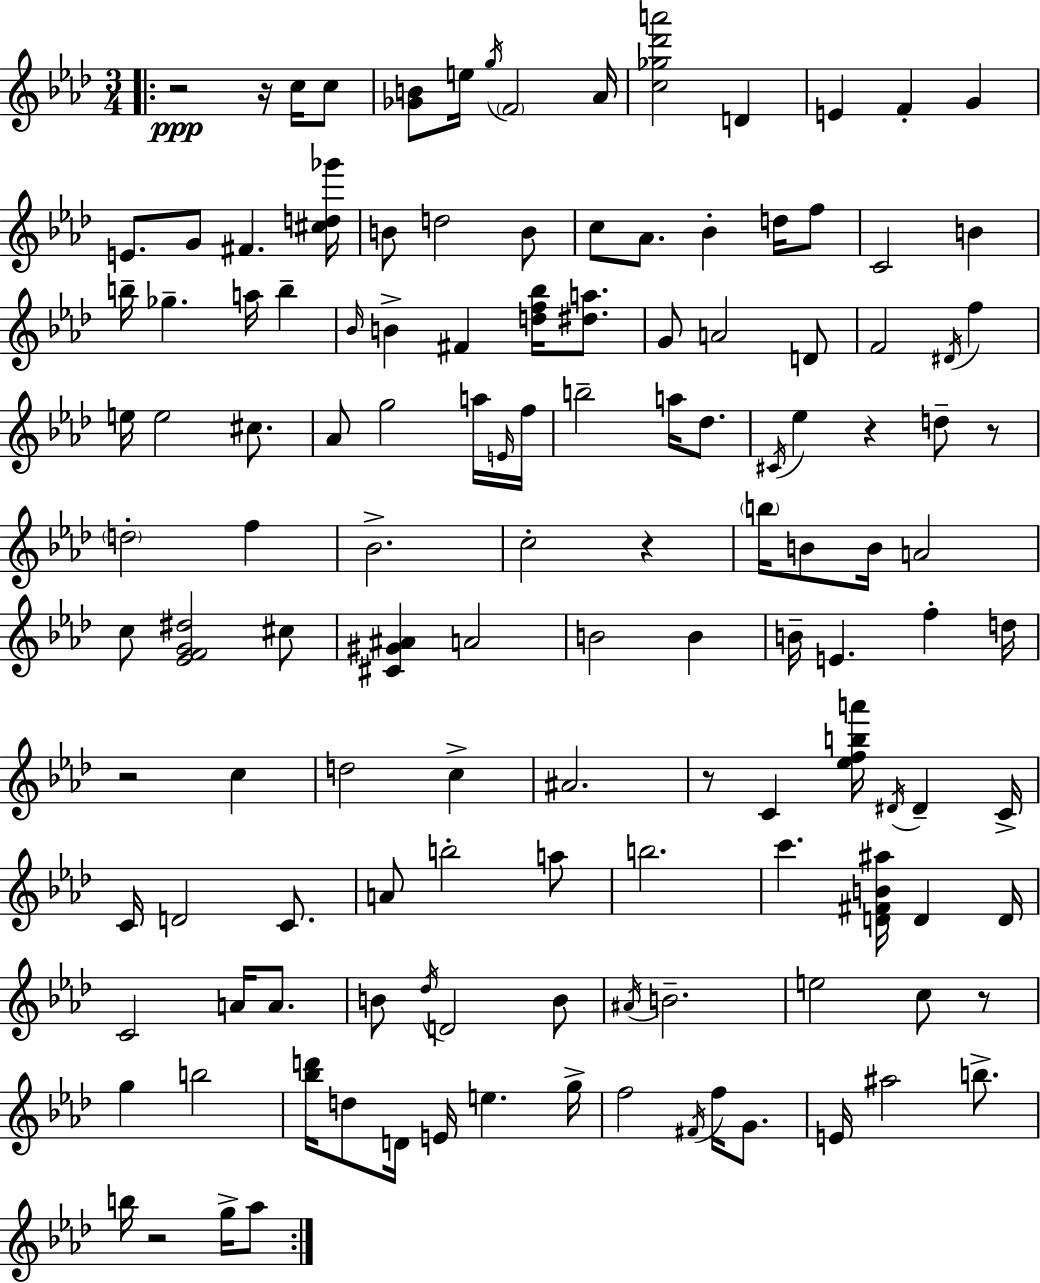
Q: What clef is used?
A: treble